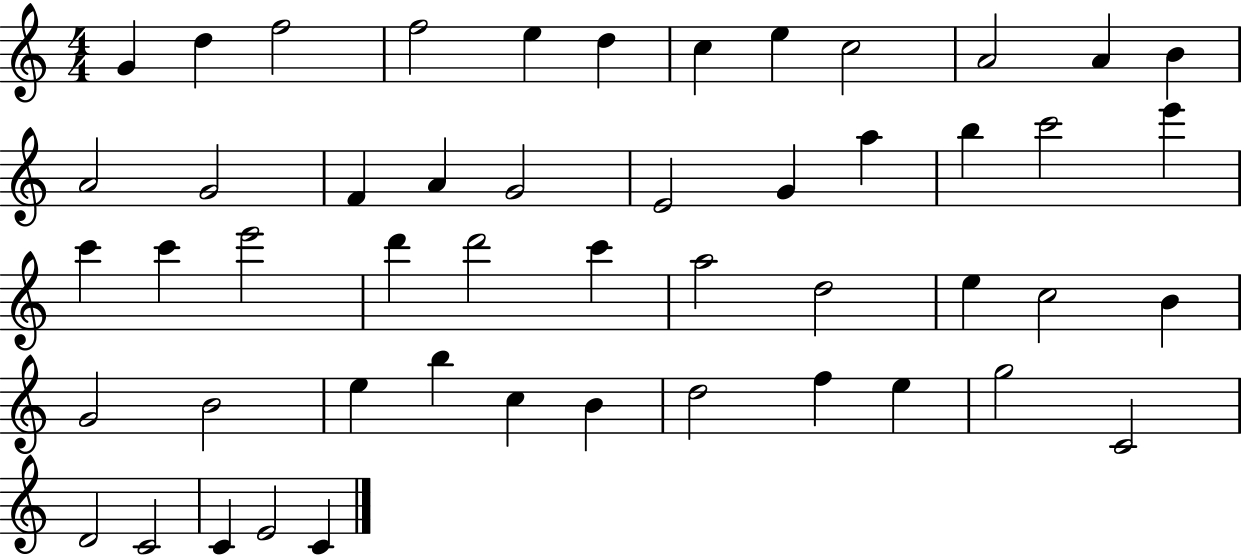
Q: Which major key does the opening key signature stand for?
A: C major